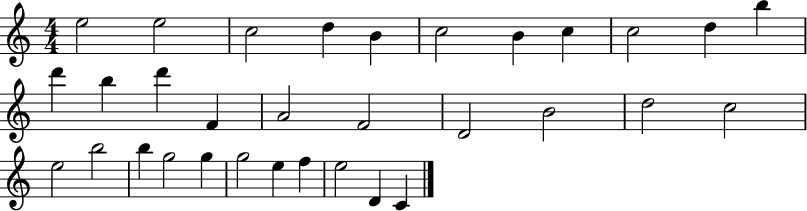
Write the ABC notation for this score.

X:1
T:
M:4/4
L:1/8
K:C
e4 e4 | c4 d2 B2 | c4 B2 c2 | c4 d2 b2 |
d'2 b2 d'2 F2 | A4 F4 | D4 B4 | d4 c4 |
e4 b4 | b2 g4 g2 | g4 e2 f2 | e4 D2 C2 |]